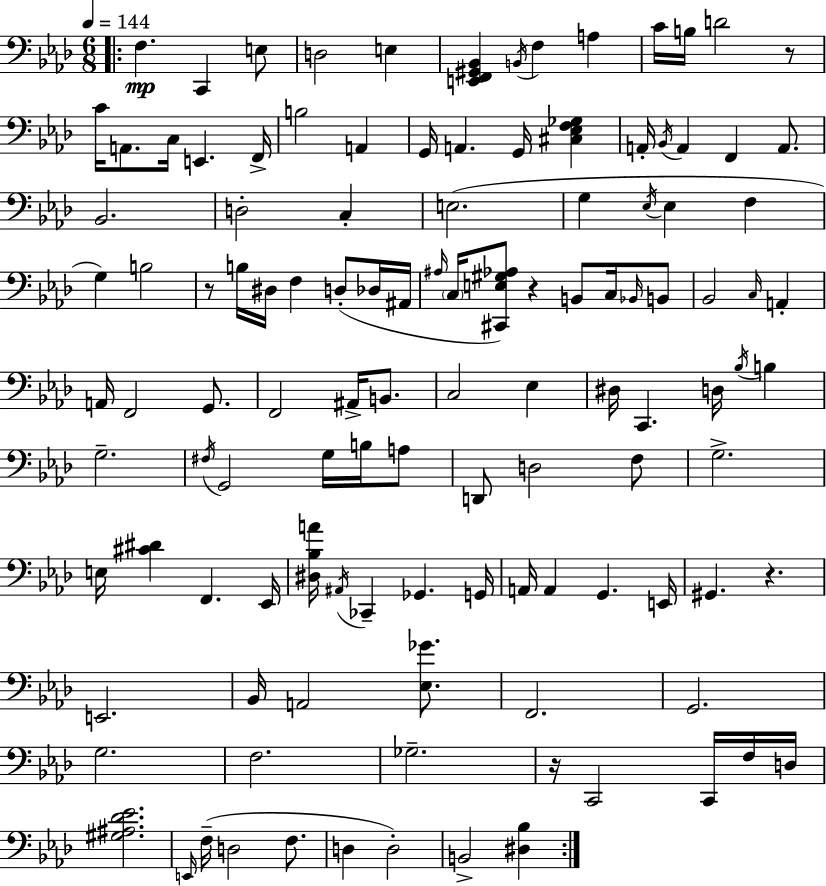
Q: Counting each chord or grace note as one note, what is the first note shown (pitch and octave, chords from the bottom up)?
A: F3